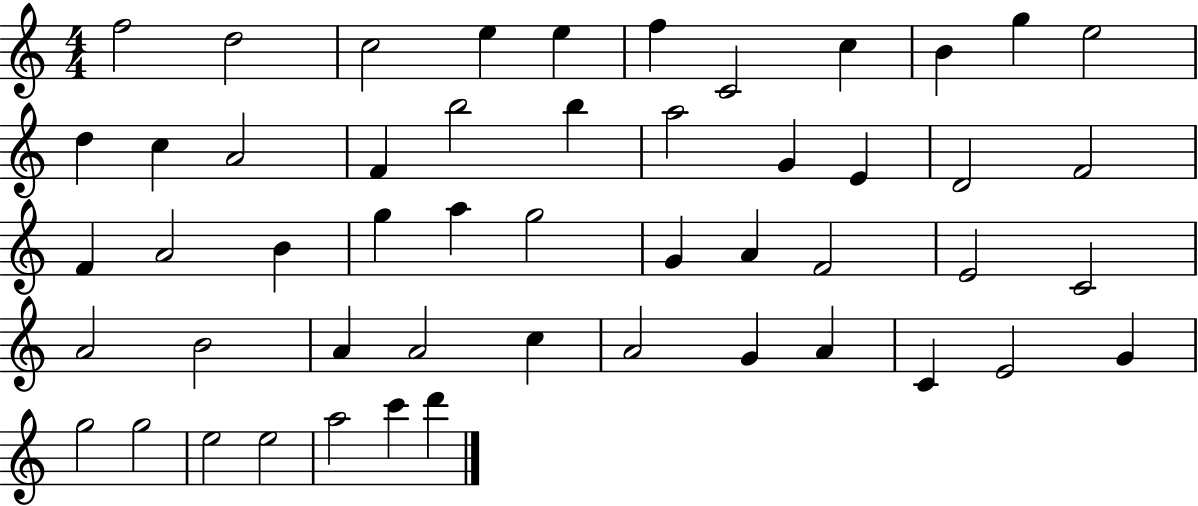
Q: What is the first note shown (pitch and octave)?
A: F5